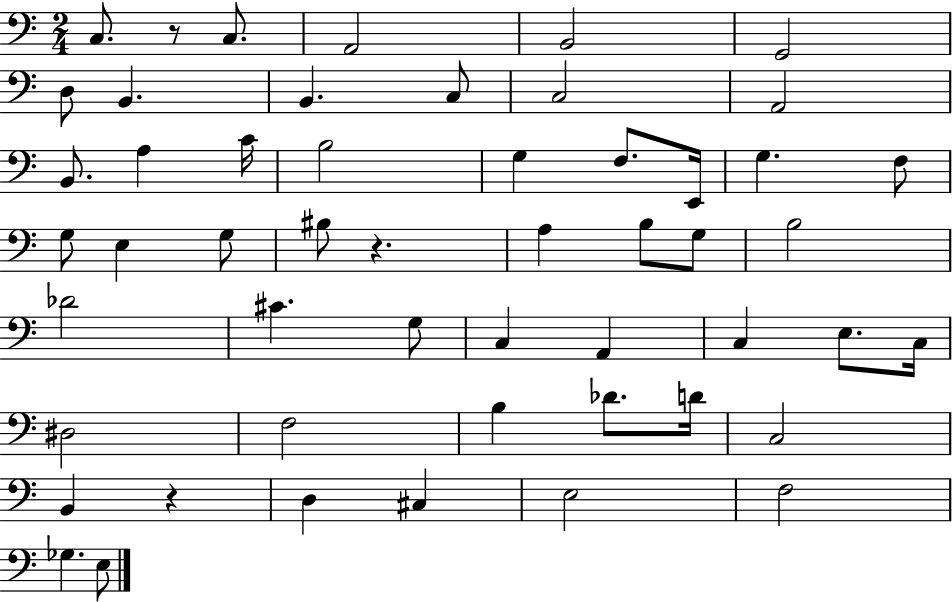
{
  \clef bass
  \numericTimeSignature
  \time 2/4
  \key c \major
  c8. r8 c8. | a,2 | b,2 | g,2 | \break d8 b,4. | b,4. c8 | c2 | a,2 | \break b,8. a4 c'16 | b2 | g4 f8. e,16 | g4. f8 | \break g8 e4 g8 | bis8 r4. | a4 b8 g8 | b2 | \break des'2 | cis'4. g8 | c4 a,4 | c4 e8. c16 | \break dis2 | f2 | b4 des'8. d'16 | c2 | \break b,4 r4 | d4 cis4 | e2 | f2 | \break ges4. e8 | \bar "|."
}